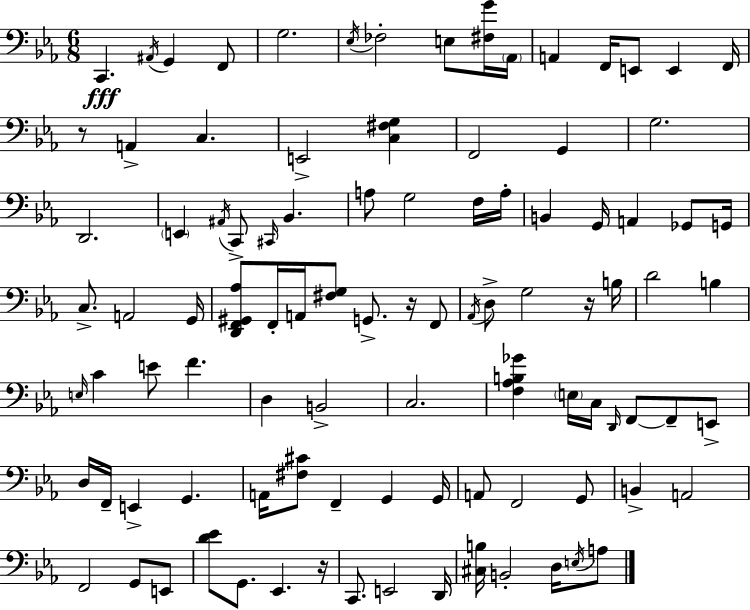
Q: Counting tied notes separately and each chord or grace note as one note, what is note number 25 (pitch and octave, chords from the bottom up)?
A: A#2